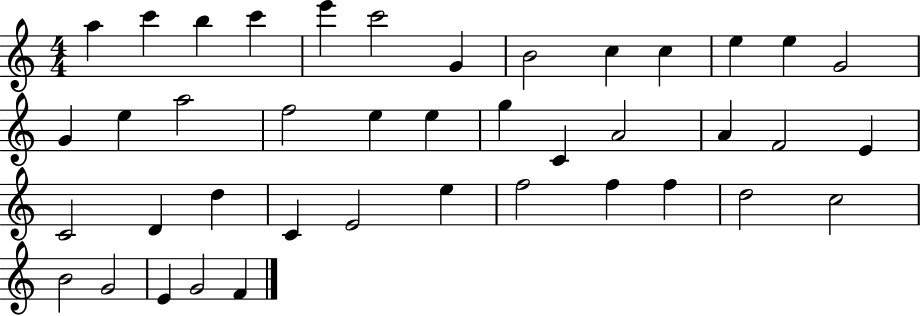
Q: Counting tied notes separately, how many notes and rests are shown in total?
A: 41